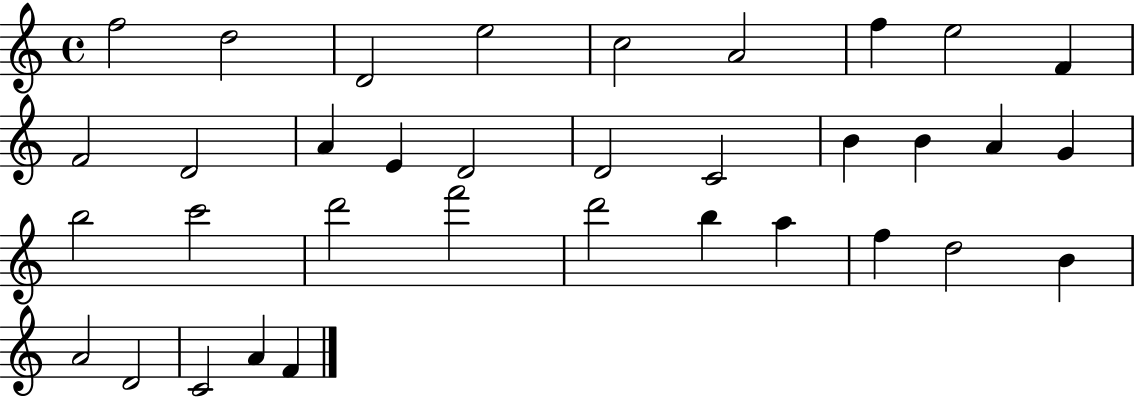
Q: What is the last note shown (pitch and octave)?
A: F4